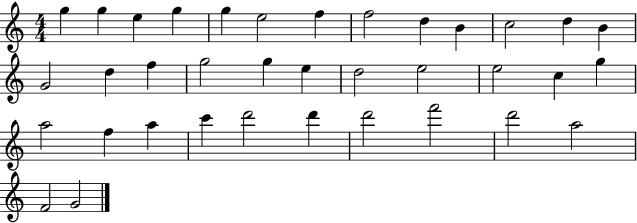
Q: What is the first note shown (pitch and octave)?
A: G5